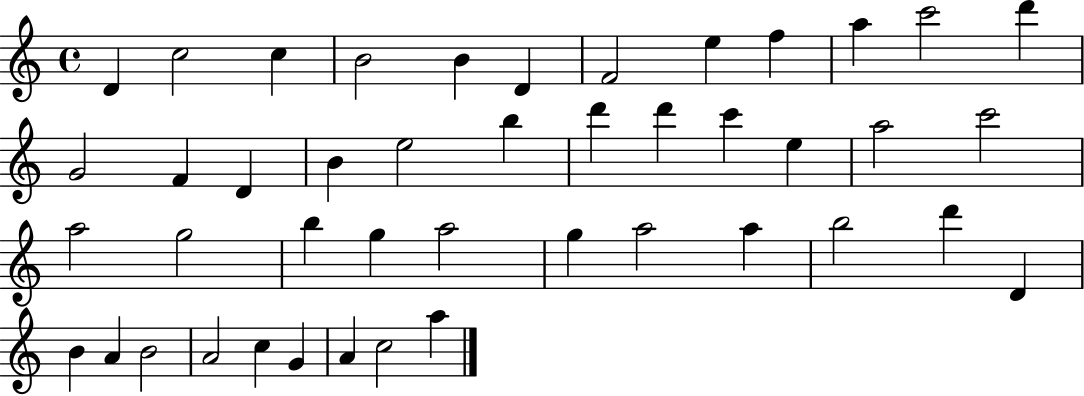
{
  \clef treble
  \time 4/4
  \defaultTimeSignature
  \key c \major
  d'4 c''2 c''4 | b'2 b'4 d'4 | f'2 e''4 f''4 | a''4 c'''2 d'''4 | \break g'2 f'4 d'4 | b'4 e''2 b''4 | d'''4 d'''4 c'''4 e''4 | a''2 c'''2 | \break a''2 g''2 | b''4 g''4 a''2 | g''4 a''2 a''4 | b''2 d'''4 d'4 | \break b'4 a'4 b'2 | a'2 c''4 g'4 | a'4 c''2 a''4 | \bar "|."
}